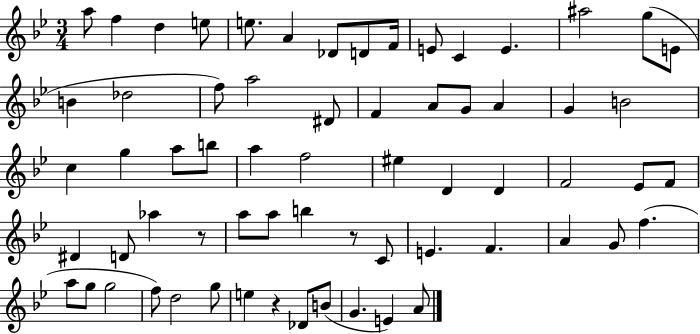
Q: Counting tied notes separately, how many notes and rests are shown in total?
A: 65